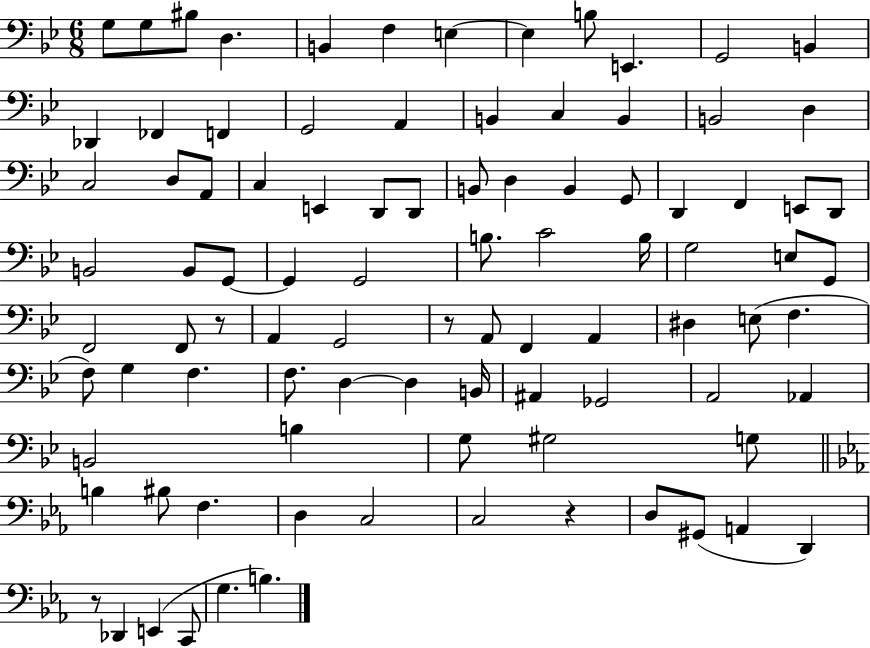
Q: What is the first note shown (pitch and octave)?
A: G3